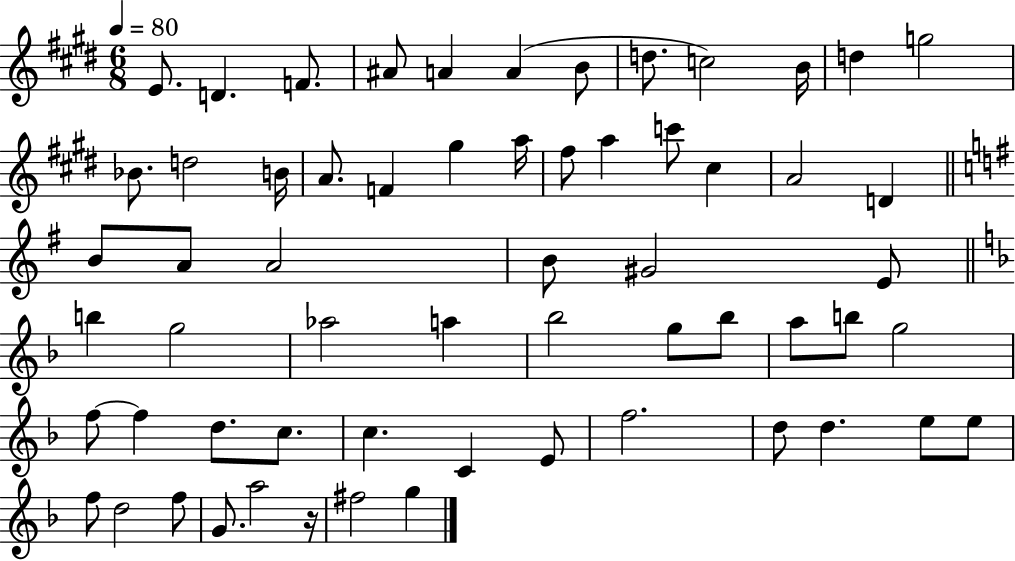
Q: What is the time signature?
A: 6/8